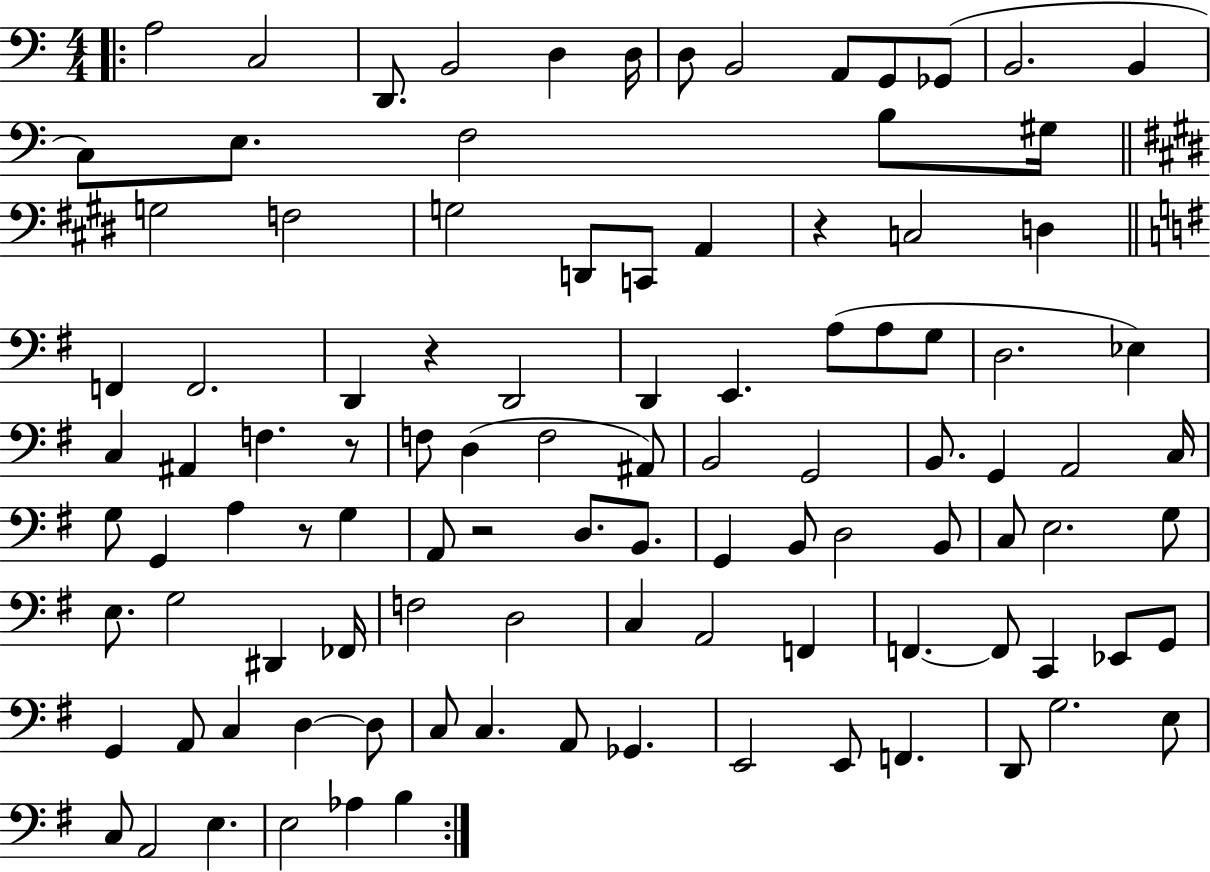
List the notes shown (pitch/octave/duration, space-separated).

A3/h C3/h D2/e. B2/h D3/q D3/s D3/e B2/h A2/e G2/e Gb2/e B2/h. B2/q C3/e E3/e. F3/h B3/e G#3/s G3/h F3/h G3/h D2/e C2/e A2/q R/q C3/h D3/q F2/q F2/h. D2/q R/q D2/h D2/q E2/q. A3/e A3/e G3/e D3/h. Eb3/q C3/q A#2/q F3/q. R/e F3/e D3/q F3/h A#2/e B2/h G2/h B2/e. G2/q A2/h C3/s G3/e G2/q A3/q R/e G3/q A2/e R/h D3/e. B2/e. G2/q B2/e D3/h B2/e C3/e E3/h. G3/e E3/e. G3/h D#2/q Fb2/s F3/h D3/h C3/q A2/h F2/q F2/q. F2/e C2/q Eb2/e G2/e G2/q A2/e C3/q D3/q D3/e C3/e C3/q. A2/e Gb2/q. E2/h E2/e F2/q. D2/e G3/h. E3/e C3/e A2/h E3/q. E3/h Ab3/q B3/q